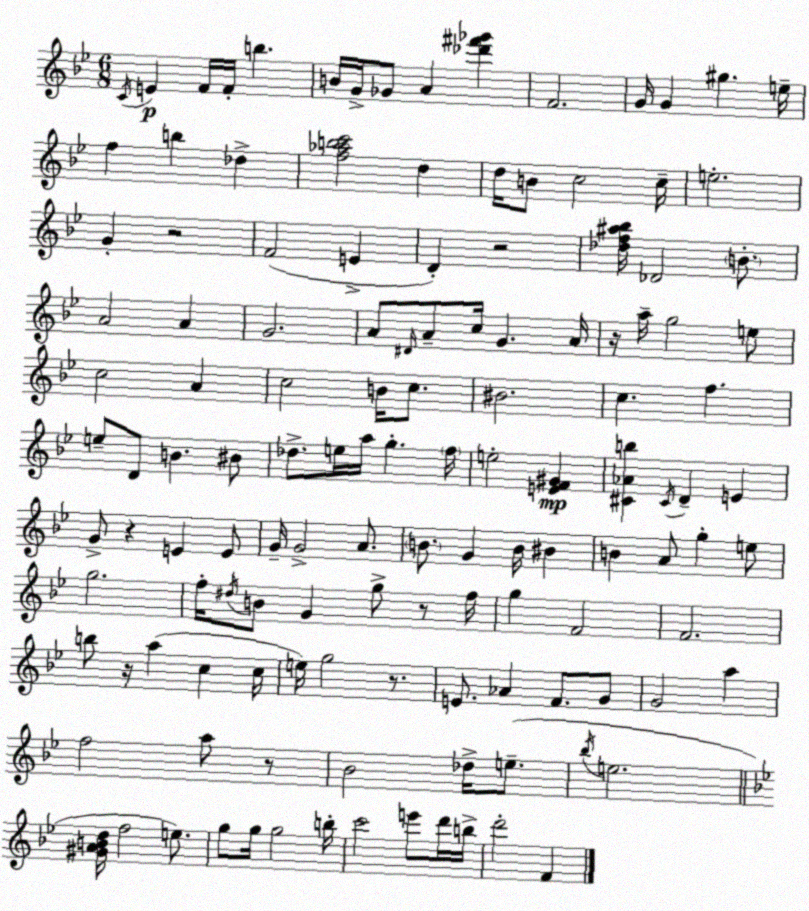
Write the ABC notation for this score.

X:1
T:
M:6/8
L:1/8
K:Gm
{/C/2} !p!=E2 F/2 .F/2 =b3 | =B/2 !accent!G/2 _G A2 [_d'^f'_g']2 | F6 | G/2 G2 ^g3 !tenuto!=e/2 |
f2 =b2 !accent!_d2 | [f_a=bc']4 d2 | d/2 =B c4 !tenuto!c/2 | .=e6 |
.G2 z4 | (F4 !accent!=E2 | .D2) z4 | [_df^ab]/2 _D4 .=B3/2 |
A4 A2 | G6 | A {^D/2} !tenuto!A c/2 G3 A/2 | z/2 !tenuto!a/2 g4 =e |
c4 A2 | c4 =B/2 c3/2 | ^B6 | c3 f3 |
!tenuto!=e D =B3 ^B | !accent!_d3/2 =e/2 a/2 .g3 f/2 | .=e4 !mp![=EF^G]2 | [^C_A=b]2 {/^C/2} !tenuto!D2 =E2 |
!accent!G z2 =E2 =E | !tenuto!G/2 !accent!G4 A3/2 | =B3/2 G2 =B/2 ^B2 | =B2 A .g2 =e |
g6 | .f/2 {/^d/2} =B G2 !accent!g z f/2 | g2 F4 | F6 |
=b z/2 (a2 c2 c/2 | =e/2) g4 z3/2 | =E3/2 _A2 F3/2 G | G4 a2 |
f4 a z | B4 !accent!_d/2 (!tenuto!=e3/2 | {/b/2} =e6 ||
K:Bb
[^GA=Bd]/2 f4 =e3/2) | g g/2 g4 .=b/2 | c'4 =e' d'/2 !accent!=b/2 | .d'4 F2 |]